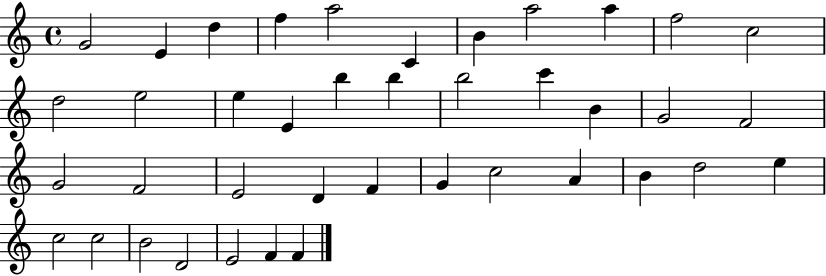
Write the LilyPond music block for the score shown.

{
  \clef treble
  \time 4/4
  \defaultTimeSignature
  \key c \major
  g'2 e'4 d''4 | f''4 a''2 c'4 | b'4 a''2 a''4 | f''2 c''2 | \break d''2 e''2 | e''4 e'4 b''4 b''4 | b''2 c'''4 b'4 | g'2 f'2 | \break g'2 f'2 | e'2 d'4 f'4 | g'4 c''2 a'4 | b'4 d''2 e''4 | \break c''2 c''2 | b'2 d'2 | e'2 f'4 f'4 | \bar "|."
}